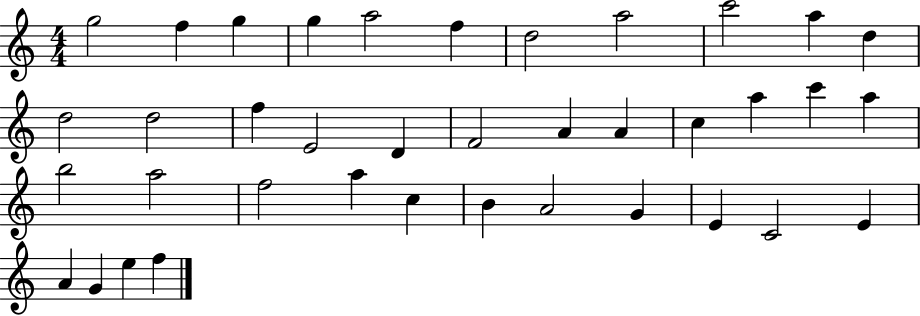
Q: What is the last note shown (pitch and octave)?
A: F5